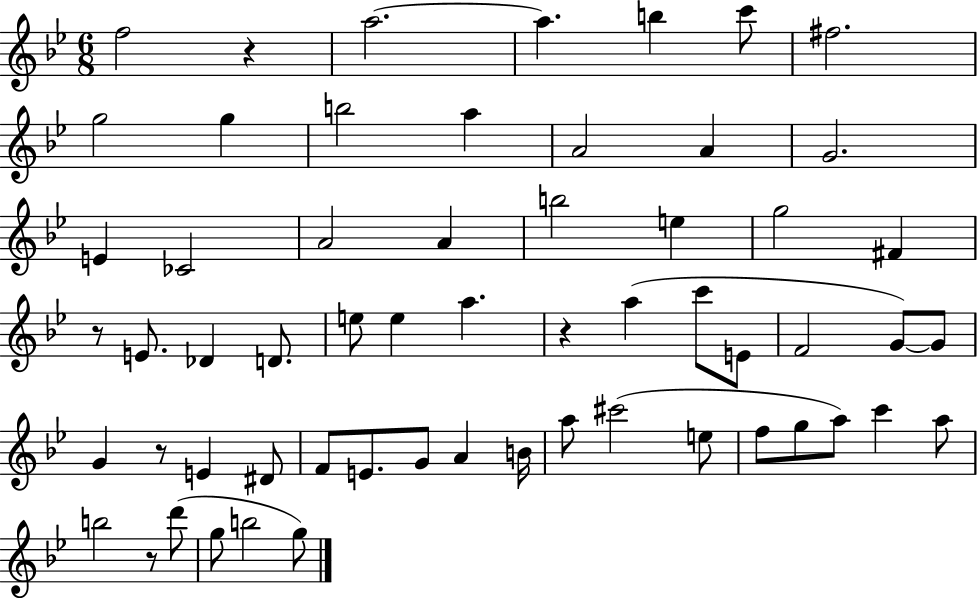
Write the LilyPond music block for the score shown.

{
  \clef treble
  \numericTimeSignature
  \time 6/8
  \key bes \major
  f''2 r4 | a''2.~ | a''4. b''4 c'''8 | fis''2. | \break g''2 g''4 | b''2 a''4 | a'2 a'4 | g'2. | \break e'4 ces'2 | a'2 a'4 | b''2 e''4 | g''2 fis'4 | \break r8 e'8. des'4 d'8. | e''8 e''4 a''4. | r4 a''4( c'''8 e'8 | f'2 g'8~) g'8 | \break g'4 r8 e'4 dis'8 | f'8 e'8. g'8 a'4 b'16 | a''8 cis'''2( e''8 | f''8 g''8 a''8) c'''4 a''8 | \break b''2 r8 d'''8( | g''8 b''2 g''8) | \bar "|."
}